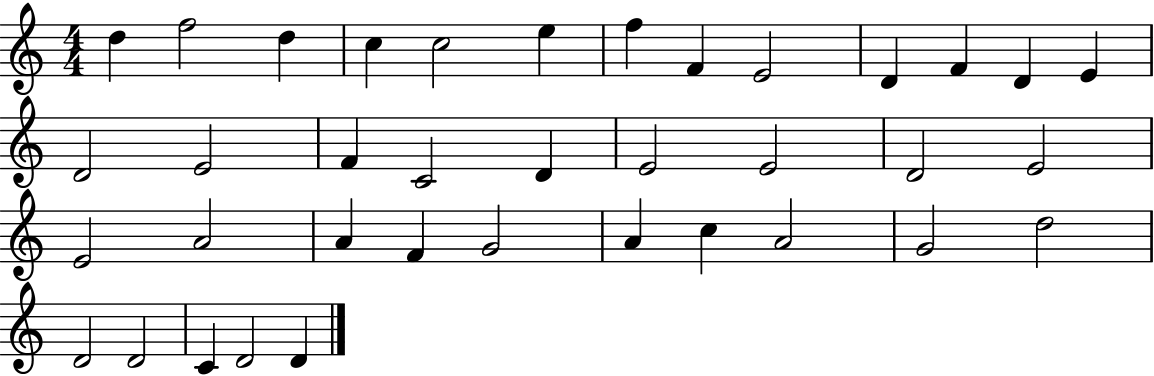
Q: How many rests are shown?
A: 0